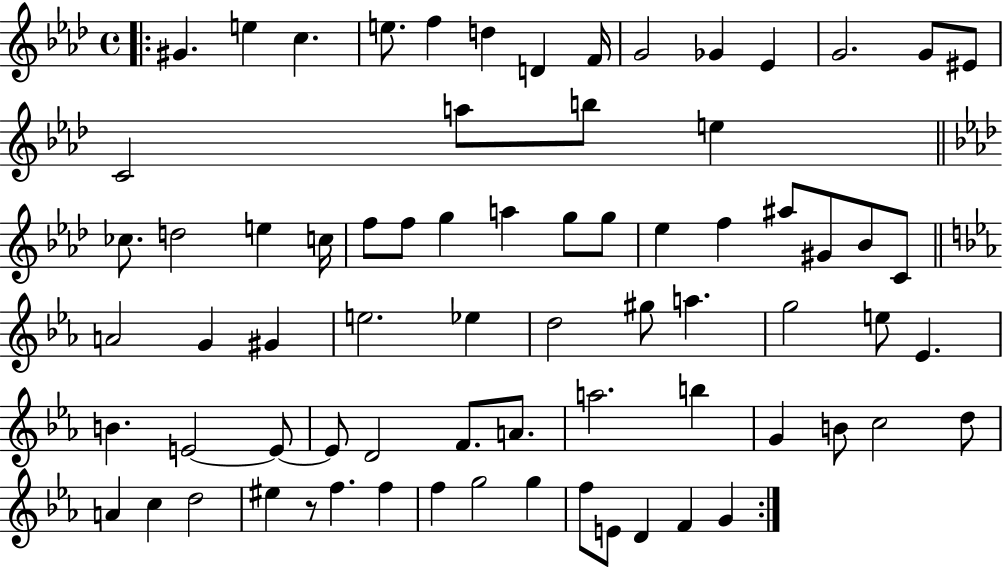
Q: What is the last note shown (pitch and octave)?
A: G4